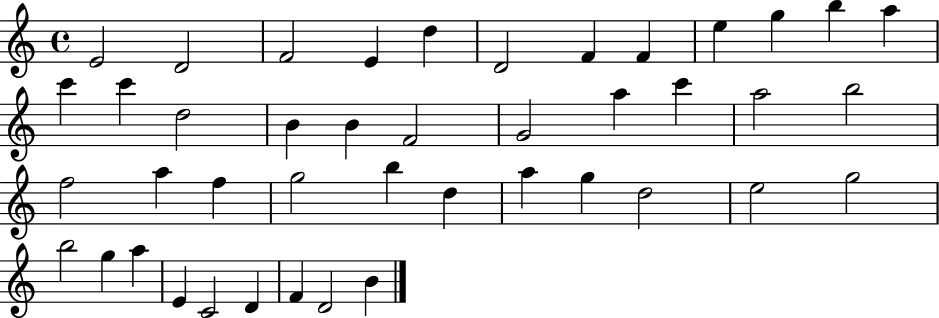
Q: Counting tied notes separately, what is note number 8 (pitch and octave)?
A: F4